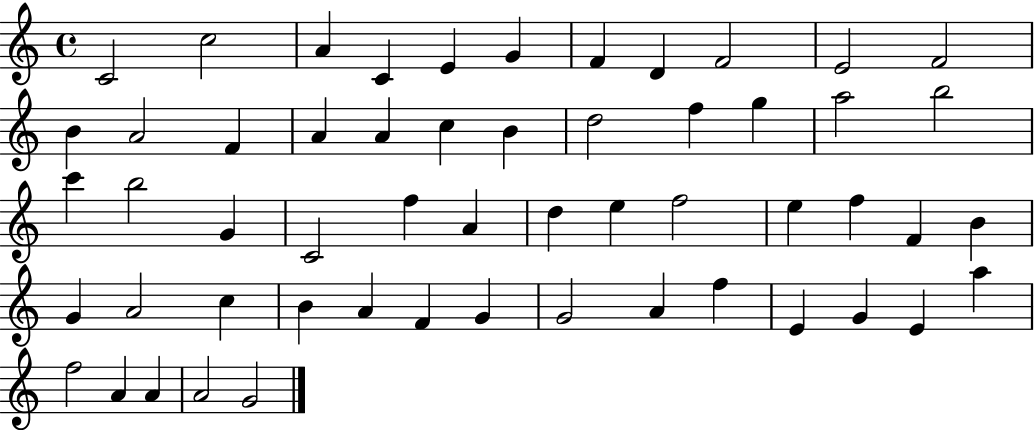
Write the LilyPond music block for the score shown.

{
  \clef treble
  \time 4/4
  \defaultTimeSignature
  \key c \major
  c'2 c''2 | a'4 c'4 e'4 g'4 | f'4 d'4 f'2 | e'2 f'2 | \break b'4 a'2 f'4 | a'4 a'4 c''4 b'4 | d''2 f''4 g''4 | a''2 b''2 | \break c'''4 b''2 g'4 | c'2 f''4 a'4 | d''4 e''4 f''2 | e''4 f''4 f'4 b'4 | \break g'4 a'2 c''4 | b'4 a'4 f'4 g'4 | g'2 a'4 f''4 | e'4 g'4 e'4 a''4 | \break f''2 a'4 a'4 | a'2 g'2 | \bar "|."
}